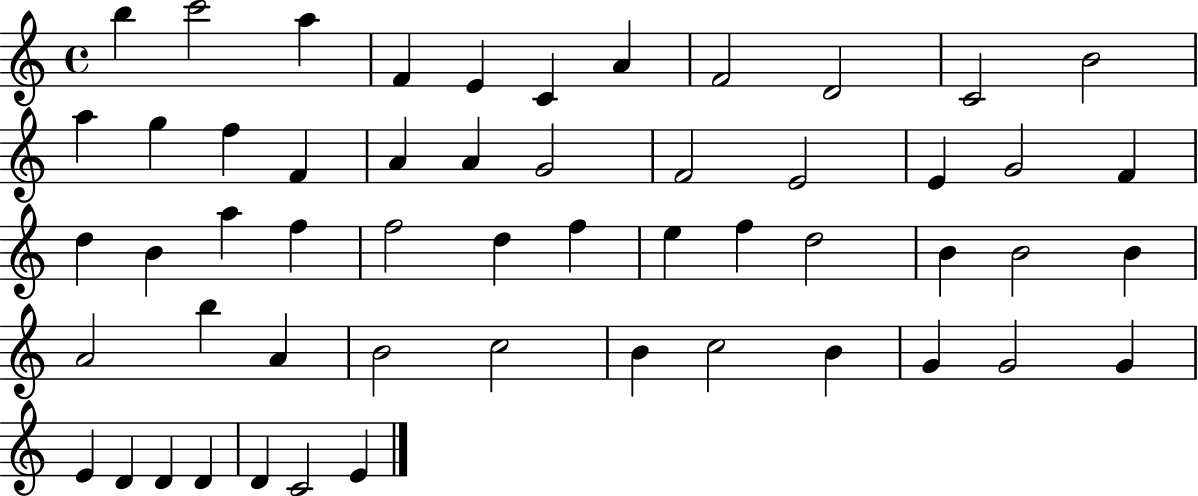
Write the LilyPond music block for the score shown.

{
  \clef treble
  \time 4/4
  \defaultTimeSignature
  \key c \major
  b''4 c'''2 a''4 | f'4 e'4 c'4 a'4 | f'2 d'2 | c'2 b'2 | \break a''4 g''4 f''4 f'4 | a'4 a'4 g'2 | f'2 e'2 | e'4 g'2 f'4 | \break d''4 b'4 a''4 f''4 | f''2 d''4 f''4 | e''4 f''4 d''2 | b'4 b'2 b'4 | \break a'2 b''4 a'4 | b'2 c''2 | b'4 c''2 b'4 | g'4 g'2 g'4 | \break e'4 d'4 d'4 d'4 | d'4 c'2 e'4 | \bar "|."
}